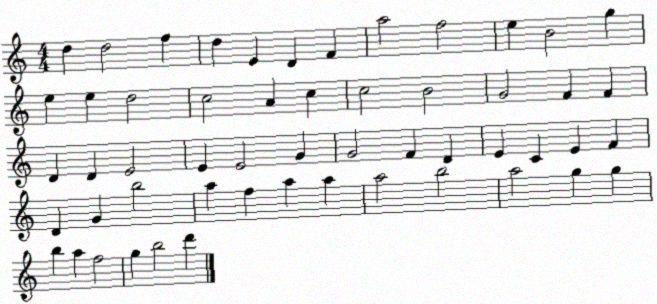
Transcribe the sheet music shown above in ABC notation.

X:1
T:
M:4/4
L:1/8
K:C
d2 d4 f2 | d2 E2 D2 F2 | a4 f4 | e2 B4 g2 |
e2 e2 d4 | c4 A2 c2 | c4 B4 | G4 F2 F2 |
D2 D2 E4 | E2 E4 G2 | G4 F2 D2 | E2 C2 E2 F2 |
D2 G2 b4 | a2 f2 a2 a2 | a4 b4 | a4 g2 g2 |
b2 a2 f4 | g2 b4 d'2 |]